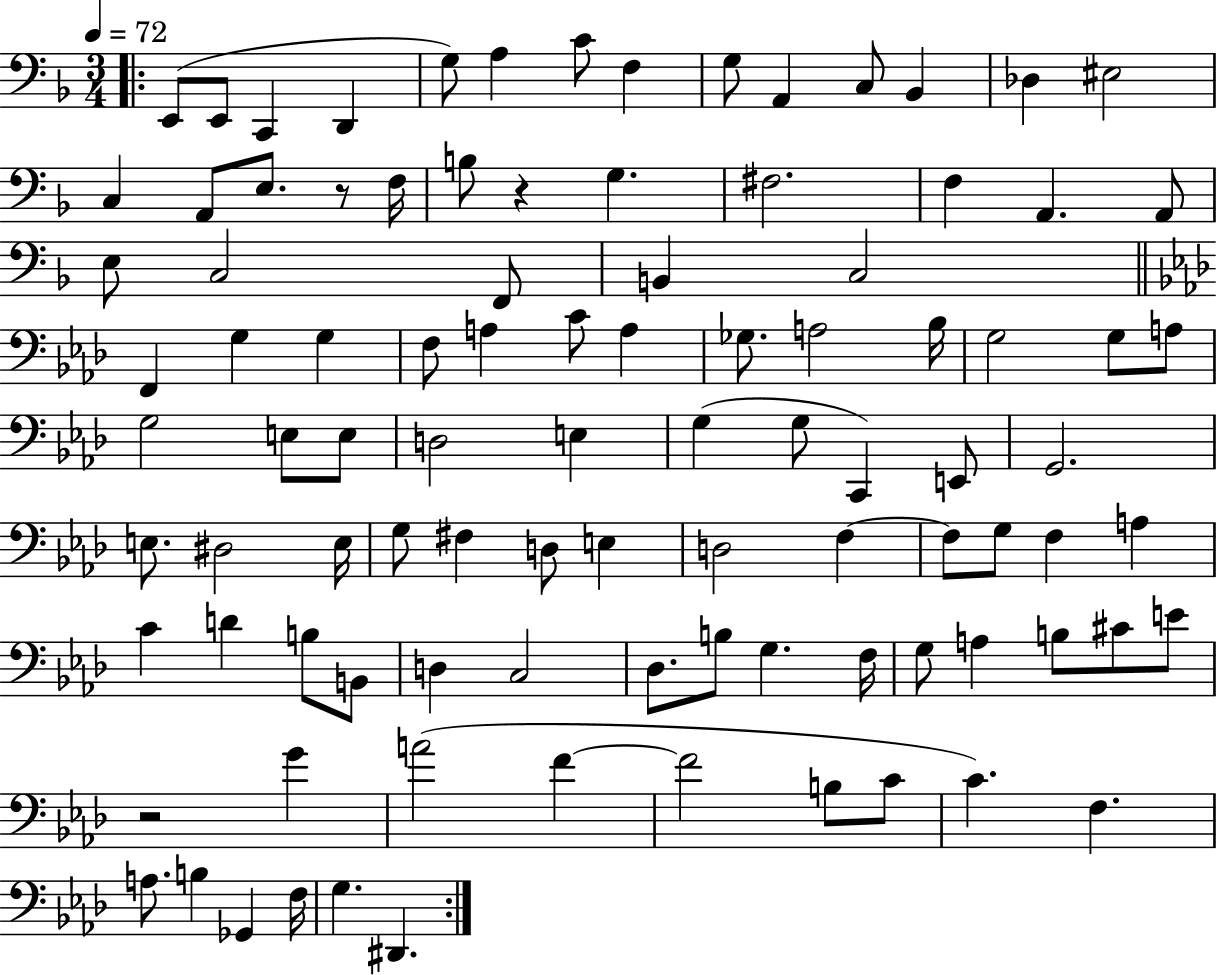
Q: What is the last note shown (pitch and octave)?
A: D#2